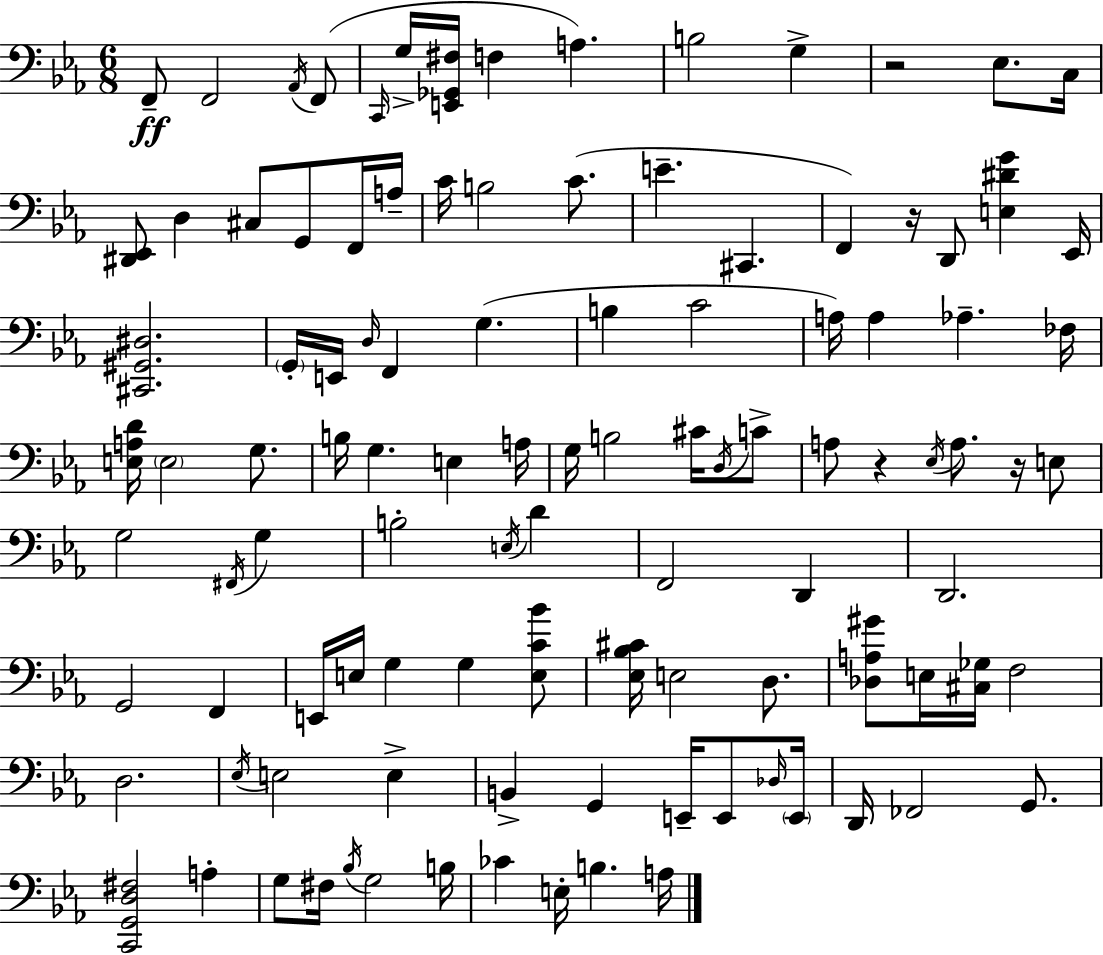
F2/e F2/h {Ab2/s} F2/e {C2/s} G3/s [E2,Gb2,F#3]/s F3/q A3/q. B3/h G3/q R/h Eb3/e. C3/s [D#2,Eb2]/e D3/q C#3/e G2/e F2/s A3/s C4/s B3/h C4/e. E4/q. C#2/q. F2/q R/s D2/e [E3,D#4,G4]/q Eb2/s [C#2,G#2,D#3]/h. G2/s E2/s {D3/s} F2/q G3/q. B3/q C4/h A3/s A3/q Ab3/q. Fb3/s [E3,A3,D4]/s E3/h G3/e. B3/s G3/q. E3/q A3/s G3/s B3/h C#4/s {D3/s} C4/e A3/e R/q {Eb3/s} A3/e. R/s E3/e G3/h {F#2/s} G3/q B3/h {E3/s} D4/q F2/h D2/q D2/h. G2/h F2/q E2/s E3/s G3/q G3/q [E3,C4,Bb4]/e [Eb3,Bb3,C#4]/s E3/h D3/e. [Db3,A3,G#4]/e E3/s [C#3,Gb3]/s F3/h D3/h. {Eb3/s} E3/h E3/q B2/q G2/q E2/s E2/e {Db3/s} E2/s D2/s Fb2/h G2/e. [C2,G2,D3,F#3]/h A3/q G3/e F#3/s {Bb3/s} G3/h B3/s Cb4/q E3/s B3/q. A3/s